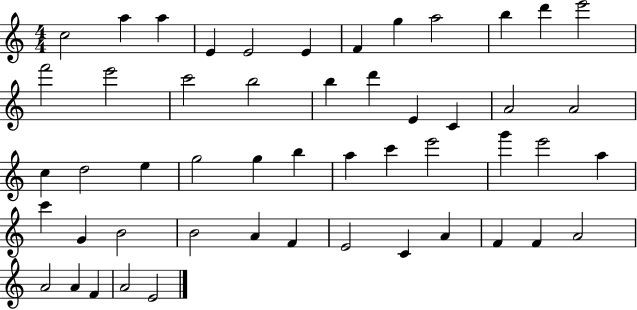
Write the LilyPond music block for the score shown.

{
  \clef treble
  \numericTimeSignature
  \time 4/4
  \key c \major
  c''2 a''4 a''4 | e'4 e'2 e'4 | f'4 g''4 a''2 | b''4 d'''4 e'''2 | \break f'''2 e'''2 | c'''2 b''2 | b''4 d'''4 e'4 c'4 | a'2 a'2 | \break c''4 d''2 e''4 | g''2 g''4 b''4 | a''4 c'''4 e'''2 | g'''4 e'''2 a''4 | \break c'''4 g'4 b'2 | b'2 a'4 f'4 | e'2 c'4 a'4 | f'4 f'4 a'2 | \break a'2 a'4 f'4 | a'2 e'2 | \bar "|."
}